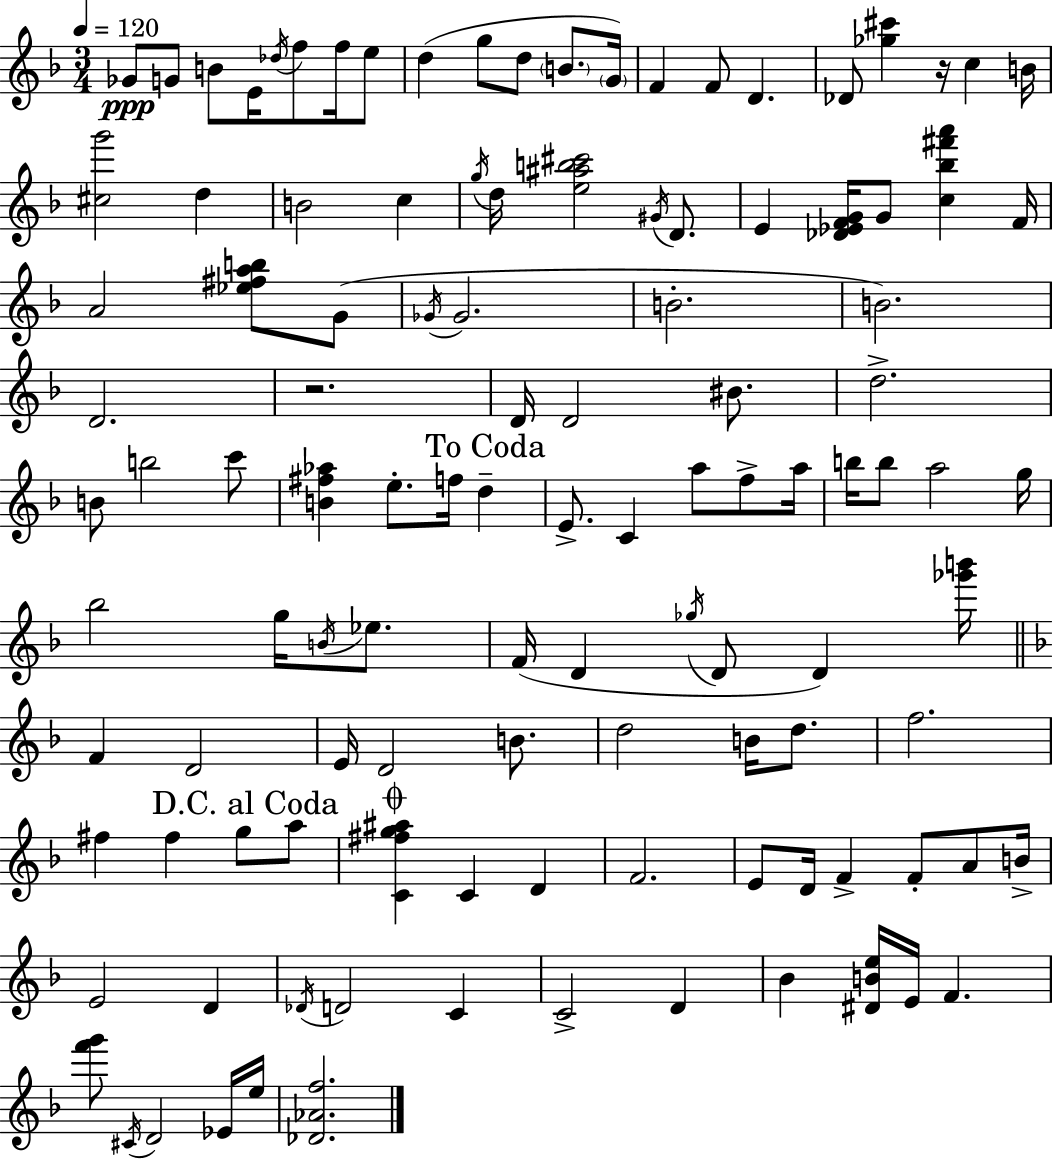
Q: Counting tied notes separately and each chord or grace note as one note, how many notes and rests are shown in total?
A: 114